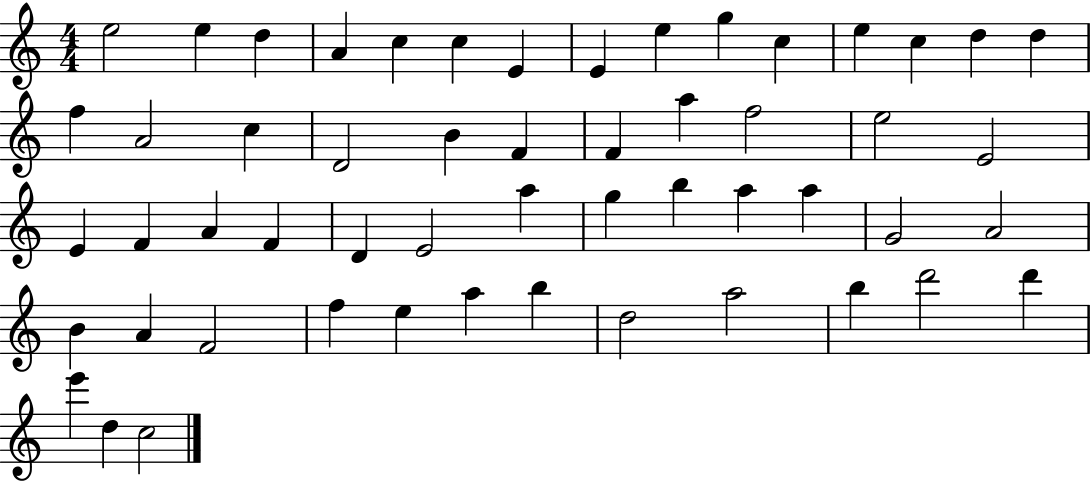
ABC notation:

X:1
T:
M:4/4
L:1/8
K:C
e4 e2 d2 | A2 c2 c2 E2 | E2 e2 g2 c2 | e2 c2 d2 d2 |
f2 A4 c2 | D4 B2 F2 | F2 a2 f4 | e4 E4 |
E2 F2 A2 F2 | D2 E4 a2 | g2 b2 a2 a2 | G4 A4 |
B2 A2 F4 | f2 e2 a2 b2 | d4 a4 | b2 d'4 d'2 |
e'2 d2 c4 |]